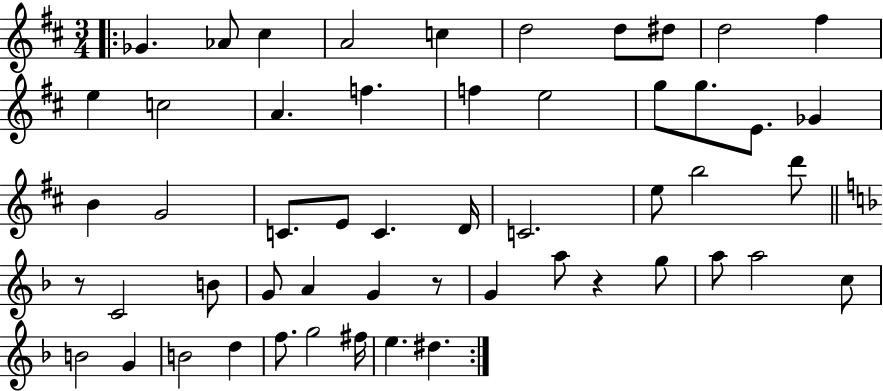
{
  \clef treble
  \numericTimeSignature
  \time 3/4
  \key d \major
  \repeat volta 2 { \bar ".|:" ges'4. aes'8 cis''4 | a'2 c''4 | d''2 d''8 dis''8 | d''2 fis''4 | \break e''4 c''2 | a'4. f''4. | f''4 e''2 | g''8 g''8. e'8. ges'4 | \break b'4 g'2 | c'8. e'8 c'4. d'16 | c'2. | e''8 b''2 d'''8 | \break \bar "||" \break \key f \major r8 c'2 b'8 | g'8 a'4 g'4 r8 | g'4 a''8 r4 g''8 | a''8 a''2 c''8 | \break b'2 g'4 | b'2 d''4 | f''8. g''2 fis''16 | e''4. dis''4. | \break }
}